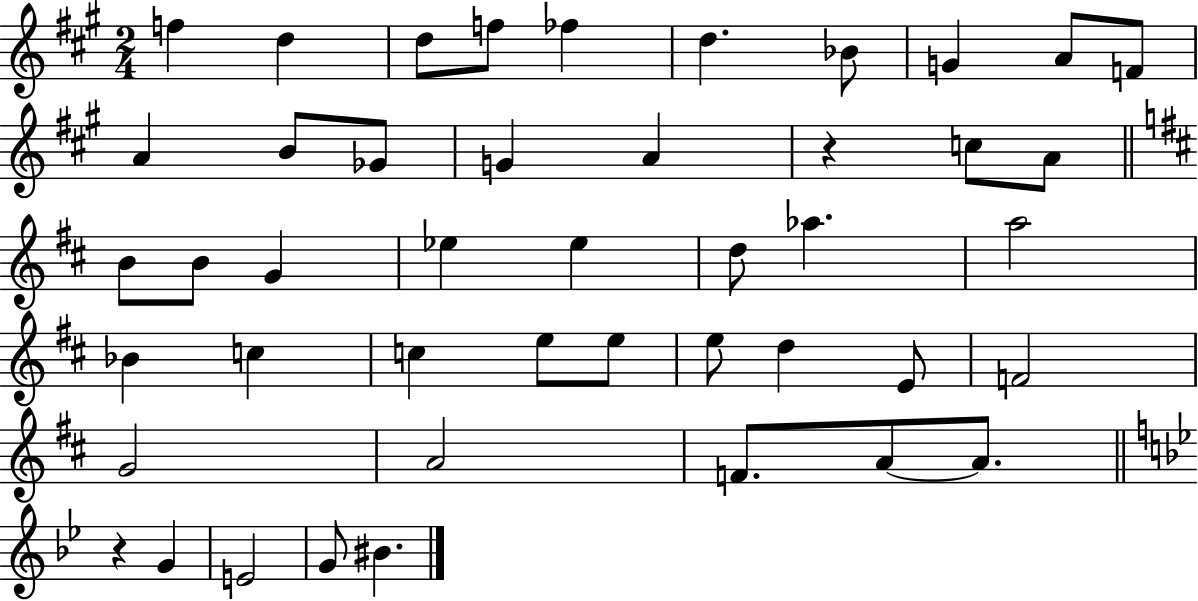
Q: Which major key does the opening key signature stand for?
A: A major